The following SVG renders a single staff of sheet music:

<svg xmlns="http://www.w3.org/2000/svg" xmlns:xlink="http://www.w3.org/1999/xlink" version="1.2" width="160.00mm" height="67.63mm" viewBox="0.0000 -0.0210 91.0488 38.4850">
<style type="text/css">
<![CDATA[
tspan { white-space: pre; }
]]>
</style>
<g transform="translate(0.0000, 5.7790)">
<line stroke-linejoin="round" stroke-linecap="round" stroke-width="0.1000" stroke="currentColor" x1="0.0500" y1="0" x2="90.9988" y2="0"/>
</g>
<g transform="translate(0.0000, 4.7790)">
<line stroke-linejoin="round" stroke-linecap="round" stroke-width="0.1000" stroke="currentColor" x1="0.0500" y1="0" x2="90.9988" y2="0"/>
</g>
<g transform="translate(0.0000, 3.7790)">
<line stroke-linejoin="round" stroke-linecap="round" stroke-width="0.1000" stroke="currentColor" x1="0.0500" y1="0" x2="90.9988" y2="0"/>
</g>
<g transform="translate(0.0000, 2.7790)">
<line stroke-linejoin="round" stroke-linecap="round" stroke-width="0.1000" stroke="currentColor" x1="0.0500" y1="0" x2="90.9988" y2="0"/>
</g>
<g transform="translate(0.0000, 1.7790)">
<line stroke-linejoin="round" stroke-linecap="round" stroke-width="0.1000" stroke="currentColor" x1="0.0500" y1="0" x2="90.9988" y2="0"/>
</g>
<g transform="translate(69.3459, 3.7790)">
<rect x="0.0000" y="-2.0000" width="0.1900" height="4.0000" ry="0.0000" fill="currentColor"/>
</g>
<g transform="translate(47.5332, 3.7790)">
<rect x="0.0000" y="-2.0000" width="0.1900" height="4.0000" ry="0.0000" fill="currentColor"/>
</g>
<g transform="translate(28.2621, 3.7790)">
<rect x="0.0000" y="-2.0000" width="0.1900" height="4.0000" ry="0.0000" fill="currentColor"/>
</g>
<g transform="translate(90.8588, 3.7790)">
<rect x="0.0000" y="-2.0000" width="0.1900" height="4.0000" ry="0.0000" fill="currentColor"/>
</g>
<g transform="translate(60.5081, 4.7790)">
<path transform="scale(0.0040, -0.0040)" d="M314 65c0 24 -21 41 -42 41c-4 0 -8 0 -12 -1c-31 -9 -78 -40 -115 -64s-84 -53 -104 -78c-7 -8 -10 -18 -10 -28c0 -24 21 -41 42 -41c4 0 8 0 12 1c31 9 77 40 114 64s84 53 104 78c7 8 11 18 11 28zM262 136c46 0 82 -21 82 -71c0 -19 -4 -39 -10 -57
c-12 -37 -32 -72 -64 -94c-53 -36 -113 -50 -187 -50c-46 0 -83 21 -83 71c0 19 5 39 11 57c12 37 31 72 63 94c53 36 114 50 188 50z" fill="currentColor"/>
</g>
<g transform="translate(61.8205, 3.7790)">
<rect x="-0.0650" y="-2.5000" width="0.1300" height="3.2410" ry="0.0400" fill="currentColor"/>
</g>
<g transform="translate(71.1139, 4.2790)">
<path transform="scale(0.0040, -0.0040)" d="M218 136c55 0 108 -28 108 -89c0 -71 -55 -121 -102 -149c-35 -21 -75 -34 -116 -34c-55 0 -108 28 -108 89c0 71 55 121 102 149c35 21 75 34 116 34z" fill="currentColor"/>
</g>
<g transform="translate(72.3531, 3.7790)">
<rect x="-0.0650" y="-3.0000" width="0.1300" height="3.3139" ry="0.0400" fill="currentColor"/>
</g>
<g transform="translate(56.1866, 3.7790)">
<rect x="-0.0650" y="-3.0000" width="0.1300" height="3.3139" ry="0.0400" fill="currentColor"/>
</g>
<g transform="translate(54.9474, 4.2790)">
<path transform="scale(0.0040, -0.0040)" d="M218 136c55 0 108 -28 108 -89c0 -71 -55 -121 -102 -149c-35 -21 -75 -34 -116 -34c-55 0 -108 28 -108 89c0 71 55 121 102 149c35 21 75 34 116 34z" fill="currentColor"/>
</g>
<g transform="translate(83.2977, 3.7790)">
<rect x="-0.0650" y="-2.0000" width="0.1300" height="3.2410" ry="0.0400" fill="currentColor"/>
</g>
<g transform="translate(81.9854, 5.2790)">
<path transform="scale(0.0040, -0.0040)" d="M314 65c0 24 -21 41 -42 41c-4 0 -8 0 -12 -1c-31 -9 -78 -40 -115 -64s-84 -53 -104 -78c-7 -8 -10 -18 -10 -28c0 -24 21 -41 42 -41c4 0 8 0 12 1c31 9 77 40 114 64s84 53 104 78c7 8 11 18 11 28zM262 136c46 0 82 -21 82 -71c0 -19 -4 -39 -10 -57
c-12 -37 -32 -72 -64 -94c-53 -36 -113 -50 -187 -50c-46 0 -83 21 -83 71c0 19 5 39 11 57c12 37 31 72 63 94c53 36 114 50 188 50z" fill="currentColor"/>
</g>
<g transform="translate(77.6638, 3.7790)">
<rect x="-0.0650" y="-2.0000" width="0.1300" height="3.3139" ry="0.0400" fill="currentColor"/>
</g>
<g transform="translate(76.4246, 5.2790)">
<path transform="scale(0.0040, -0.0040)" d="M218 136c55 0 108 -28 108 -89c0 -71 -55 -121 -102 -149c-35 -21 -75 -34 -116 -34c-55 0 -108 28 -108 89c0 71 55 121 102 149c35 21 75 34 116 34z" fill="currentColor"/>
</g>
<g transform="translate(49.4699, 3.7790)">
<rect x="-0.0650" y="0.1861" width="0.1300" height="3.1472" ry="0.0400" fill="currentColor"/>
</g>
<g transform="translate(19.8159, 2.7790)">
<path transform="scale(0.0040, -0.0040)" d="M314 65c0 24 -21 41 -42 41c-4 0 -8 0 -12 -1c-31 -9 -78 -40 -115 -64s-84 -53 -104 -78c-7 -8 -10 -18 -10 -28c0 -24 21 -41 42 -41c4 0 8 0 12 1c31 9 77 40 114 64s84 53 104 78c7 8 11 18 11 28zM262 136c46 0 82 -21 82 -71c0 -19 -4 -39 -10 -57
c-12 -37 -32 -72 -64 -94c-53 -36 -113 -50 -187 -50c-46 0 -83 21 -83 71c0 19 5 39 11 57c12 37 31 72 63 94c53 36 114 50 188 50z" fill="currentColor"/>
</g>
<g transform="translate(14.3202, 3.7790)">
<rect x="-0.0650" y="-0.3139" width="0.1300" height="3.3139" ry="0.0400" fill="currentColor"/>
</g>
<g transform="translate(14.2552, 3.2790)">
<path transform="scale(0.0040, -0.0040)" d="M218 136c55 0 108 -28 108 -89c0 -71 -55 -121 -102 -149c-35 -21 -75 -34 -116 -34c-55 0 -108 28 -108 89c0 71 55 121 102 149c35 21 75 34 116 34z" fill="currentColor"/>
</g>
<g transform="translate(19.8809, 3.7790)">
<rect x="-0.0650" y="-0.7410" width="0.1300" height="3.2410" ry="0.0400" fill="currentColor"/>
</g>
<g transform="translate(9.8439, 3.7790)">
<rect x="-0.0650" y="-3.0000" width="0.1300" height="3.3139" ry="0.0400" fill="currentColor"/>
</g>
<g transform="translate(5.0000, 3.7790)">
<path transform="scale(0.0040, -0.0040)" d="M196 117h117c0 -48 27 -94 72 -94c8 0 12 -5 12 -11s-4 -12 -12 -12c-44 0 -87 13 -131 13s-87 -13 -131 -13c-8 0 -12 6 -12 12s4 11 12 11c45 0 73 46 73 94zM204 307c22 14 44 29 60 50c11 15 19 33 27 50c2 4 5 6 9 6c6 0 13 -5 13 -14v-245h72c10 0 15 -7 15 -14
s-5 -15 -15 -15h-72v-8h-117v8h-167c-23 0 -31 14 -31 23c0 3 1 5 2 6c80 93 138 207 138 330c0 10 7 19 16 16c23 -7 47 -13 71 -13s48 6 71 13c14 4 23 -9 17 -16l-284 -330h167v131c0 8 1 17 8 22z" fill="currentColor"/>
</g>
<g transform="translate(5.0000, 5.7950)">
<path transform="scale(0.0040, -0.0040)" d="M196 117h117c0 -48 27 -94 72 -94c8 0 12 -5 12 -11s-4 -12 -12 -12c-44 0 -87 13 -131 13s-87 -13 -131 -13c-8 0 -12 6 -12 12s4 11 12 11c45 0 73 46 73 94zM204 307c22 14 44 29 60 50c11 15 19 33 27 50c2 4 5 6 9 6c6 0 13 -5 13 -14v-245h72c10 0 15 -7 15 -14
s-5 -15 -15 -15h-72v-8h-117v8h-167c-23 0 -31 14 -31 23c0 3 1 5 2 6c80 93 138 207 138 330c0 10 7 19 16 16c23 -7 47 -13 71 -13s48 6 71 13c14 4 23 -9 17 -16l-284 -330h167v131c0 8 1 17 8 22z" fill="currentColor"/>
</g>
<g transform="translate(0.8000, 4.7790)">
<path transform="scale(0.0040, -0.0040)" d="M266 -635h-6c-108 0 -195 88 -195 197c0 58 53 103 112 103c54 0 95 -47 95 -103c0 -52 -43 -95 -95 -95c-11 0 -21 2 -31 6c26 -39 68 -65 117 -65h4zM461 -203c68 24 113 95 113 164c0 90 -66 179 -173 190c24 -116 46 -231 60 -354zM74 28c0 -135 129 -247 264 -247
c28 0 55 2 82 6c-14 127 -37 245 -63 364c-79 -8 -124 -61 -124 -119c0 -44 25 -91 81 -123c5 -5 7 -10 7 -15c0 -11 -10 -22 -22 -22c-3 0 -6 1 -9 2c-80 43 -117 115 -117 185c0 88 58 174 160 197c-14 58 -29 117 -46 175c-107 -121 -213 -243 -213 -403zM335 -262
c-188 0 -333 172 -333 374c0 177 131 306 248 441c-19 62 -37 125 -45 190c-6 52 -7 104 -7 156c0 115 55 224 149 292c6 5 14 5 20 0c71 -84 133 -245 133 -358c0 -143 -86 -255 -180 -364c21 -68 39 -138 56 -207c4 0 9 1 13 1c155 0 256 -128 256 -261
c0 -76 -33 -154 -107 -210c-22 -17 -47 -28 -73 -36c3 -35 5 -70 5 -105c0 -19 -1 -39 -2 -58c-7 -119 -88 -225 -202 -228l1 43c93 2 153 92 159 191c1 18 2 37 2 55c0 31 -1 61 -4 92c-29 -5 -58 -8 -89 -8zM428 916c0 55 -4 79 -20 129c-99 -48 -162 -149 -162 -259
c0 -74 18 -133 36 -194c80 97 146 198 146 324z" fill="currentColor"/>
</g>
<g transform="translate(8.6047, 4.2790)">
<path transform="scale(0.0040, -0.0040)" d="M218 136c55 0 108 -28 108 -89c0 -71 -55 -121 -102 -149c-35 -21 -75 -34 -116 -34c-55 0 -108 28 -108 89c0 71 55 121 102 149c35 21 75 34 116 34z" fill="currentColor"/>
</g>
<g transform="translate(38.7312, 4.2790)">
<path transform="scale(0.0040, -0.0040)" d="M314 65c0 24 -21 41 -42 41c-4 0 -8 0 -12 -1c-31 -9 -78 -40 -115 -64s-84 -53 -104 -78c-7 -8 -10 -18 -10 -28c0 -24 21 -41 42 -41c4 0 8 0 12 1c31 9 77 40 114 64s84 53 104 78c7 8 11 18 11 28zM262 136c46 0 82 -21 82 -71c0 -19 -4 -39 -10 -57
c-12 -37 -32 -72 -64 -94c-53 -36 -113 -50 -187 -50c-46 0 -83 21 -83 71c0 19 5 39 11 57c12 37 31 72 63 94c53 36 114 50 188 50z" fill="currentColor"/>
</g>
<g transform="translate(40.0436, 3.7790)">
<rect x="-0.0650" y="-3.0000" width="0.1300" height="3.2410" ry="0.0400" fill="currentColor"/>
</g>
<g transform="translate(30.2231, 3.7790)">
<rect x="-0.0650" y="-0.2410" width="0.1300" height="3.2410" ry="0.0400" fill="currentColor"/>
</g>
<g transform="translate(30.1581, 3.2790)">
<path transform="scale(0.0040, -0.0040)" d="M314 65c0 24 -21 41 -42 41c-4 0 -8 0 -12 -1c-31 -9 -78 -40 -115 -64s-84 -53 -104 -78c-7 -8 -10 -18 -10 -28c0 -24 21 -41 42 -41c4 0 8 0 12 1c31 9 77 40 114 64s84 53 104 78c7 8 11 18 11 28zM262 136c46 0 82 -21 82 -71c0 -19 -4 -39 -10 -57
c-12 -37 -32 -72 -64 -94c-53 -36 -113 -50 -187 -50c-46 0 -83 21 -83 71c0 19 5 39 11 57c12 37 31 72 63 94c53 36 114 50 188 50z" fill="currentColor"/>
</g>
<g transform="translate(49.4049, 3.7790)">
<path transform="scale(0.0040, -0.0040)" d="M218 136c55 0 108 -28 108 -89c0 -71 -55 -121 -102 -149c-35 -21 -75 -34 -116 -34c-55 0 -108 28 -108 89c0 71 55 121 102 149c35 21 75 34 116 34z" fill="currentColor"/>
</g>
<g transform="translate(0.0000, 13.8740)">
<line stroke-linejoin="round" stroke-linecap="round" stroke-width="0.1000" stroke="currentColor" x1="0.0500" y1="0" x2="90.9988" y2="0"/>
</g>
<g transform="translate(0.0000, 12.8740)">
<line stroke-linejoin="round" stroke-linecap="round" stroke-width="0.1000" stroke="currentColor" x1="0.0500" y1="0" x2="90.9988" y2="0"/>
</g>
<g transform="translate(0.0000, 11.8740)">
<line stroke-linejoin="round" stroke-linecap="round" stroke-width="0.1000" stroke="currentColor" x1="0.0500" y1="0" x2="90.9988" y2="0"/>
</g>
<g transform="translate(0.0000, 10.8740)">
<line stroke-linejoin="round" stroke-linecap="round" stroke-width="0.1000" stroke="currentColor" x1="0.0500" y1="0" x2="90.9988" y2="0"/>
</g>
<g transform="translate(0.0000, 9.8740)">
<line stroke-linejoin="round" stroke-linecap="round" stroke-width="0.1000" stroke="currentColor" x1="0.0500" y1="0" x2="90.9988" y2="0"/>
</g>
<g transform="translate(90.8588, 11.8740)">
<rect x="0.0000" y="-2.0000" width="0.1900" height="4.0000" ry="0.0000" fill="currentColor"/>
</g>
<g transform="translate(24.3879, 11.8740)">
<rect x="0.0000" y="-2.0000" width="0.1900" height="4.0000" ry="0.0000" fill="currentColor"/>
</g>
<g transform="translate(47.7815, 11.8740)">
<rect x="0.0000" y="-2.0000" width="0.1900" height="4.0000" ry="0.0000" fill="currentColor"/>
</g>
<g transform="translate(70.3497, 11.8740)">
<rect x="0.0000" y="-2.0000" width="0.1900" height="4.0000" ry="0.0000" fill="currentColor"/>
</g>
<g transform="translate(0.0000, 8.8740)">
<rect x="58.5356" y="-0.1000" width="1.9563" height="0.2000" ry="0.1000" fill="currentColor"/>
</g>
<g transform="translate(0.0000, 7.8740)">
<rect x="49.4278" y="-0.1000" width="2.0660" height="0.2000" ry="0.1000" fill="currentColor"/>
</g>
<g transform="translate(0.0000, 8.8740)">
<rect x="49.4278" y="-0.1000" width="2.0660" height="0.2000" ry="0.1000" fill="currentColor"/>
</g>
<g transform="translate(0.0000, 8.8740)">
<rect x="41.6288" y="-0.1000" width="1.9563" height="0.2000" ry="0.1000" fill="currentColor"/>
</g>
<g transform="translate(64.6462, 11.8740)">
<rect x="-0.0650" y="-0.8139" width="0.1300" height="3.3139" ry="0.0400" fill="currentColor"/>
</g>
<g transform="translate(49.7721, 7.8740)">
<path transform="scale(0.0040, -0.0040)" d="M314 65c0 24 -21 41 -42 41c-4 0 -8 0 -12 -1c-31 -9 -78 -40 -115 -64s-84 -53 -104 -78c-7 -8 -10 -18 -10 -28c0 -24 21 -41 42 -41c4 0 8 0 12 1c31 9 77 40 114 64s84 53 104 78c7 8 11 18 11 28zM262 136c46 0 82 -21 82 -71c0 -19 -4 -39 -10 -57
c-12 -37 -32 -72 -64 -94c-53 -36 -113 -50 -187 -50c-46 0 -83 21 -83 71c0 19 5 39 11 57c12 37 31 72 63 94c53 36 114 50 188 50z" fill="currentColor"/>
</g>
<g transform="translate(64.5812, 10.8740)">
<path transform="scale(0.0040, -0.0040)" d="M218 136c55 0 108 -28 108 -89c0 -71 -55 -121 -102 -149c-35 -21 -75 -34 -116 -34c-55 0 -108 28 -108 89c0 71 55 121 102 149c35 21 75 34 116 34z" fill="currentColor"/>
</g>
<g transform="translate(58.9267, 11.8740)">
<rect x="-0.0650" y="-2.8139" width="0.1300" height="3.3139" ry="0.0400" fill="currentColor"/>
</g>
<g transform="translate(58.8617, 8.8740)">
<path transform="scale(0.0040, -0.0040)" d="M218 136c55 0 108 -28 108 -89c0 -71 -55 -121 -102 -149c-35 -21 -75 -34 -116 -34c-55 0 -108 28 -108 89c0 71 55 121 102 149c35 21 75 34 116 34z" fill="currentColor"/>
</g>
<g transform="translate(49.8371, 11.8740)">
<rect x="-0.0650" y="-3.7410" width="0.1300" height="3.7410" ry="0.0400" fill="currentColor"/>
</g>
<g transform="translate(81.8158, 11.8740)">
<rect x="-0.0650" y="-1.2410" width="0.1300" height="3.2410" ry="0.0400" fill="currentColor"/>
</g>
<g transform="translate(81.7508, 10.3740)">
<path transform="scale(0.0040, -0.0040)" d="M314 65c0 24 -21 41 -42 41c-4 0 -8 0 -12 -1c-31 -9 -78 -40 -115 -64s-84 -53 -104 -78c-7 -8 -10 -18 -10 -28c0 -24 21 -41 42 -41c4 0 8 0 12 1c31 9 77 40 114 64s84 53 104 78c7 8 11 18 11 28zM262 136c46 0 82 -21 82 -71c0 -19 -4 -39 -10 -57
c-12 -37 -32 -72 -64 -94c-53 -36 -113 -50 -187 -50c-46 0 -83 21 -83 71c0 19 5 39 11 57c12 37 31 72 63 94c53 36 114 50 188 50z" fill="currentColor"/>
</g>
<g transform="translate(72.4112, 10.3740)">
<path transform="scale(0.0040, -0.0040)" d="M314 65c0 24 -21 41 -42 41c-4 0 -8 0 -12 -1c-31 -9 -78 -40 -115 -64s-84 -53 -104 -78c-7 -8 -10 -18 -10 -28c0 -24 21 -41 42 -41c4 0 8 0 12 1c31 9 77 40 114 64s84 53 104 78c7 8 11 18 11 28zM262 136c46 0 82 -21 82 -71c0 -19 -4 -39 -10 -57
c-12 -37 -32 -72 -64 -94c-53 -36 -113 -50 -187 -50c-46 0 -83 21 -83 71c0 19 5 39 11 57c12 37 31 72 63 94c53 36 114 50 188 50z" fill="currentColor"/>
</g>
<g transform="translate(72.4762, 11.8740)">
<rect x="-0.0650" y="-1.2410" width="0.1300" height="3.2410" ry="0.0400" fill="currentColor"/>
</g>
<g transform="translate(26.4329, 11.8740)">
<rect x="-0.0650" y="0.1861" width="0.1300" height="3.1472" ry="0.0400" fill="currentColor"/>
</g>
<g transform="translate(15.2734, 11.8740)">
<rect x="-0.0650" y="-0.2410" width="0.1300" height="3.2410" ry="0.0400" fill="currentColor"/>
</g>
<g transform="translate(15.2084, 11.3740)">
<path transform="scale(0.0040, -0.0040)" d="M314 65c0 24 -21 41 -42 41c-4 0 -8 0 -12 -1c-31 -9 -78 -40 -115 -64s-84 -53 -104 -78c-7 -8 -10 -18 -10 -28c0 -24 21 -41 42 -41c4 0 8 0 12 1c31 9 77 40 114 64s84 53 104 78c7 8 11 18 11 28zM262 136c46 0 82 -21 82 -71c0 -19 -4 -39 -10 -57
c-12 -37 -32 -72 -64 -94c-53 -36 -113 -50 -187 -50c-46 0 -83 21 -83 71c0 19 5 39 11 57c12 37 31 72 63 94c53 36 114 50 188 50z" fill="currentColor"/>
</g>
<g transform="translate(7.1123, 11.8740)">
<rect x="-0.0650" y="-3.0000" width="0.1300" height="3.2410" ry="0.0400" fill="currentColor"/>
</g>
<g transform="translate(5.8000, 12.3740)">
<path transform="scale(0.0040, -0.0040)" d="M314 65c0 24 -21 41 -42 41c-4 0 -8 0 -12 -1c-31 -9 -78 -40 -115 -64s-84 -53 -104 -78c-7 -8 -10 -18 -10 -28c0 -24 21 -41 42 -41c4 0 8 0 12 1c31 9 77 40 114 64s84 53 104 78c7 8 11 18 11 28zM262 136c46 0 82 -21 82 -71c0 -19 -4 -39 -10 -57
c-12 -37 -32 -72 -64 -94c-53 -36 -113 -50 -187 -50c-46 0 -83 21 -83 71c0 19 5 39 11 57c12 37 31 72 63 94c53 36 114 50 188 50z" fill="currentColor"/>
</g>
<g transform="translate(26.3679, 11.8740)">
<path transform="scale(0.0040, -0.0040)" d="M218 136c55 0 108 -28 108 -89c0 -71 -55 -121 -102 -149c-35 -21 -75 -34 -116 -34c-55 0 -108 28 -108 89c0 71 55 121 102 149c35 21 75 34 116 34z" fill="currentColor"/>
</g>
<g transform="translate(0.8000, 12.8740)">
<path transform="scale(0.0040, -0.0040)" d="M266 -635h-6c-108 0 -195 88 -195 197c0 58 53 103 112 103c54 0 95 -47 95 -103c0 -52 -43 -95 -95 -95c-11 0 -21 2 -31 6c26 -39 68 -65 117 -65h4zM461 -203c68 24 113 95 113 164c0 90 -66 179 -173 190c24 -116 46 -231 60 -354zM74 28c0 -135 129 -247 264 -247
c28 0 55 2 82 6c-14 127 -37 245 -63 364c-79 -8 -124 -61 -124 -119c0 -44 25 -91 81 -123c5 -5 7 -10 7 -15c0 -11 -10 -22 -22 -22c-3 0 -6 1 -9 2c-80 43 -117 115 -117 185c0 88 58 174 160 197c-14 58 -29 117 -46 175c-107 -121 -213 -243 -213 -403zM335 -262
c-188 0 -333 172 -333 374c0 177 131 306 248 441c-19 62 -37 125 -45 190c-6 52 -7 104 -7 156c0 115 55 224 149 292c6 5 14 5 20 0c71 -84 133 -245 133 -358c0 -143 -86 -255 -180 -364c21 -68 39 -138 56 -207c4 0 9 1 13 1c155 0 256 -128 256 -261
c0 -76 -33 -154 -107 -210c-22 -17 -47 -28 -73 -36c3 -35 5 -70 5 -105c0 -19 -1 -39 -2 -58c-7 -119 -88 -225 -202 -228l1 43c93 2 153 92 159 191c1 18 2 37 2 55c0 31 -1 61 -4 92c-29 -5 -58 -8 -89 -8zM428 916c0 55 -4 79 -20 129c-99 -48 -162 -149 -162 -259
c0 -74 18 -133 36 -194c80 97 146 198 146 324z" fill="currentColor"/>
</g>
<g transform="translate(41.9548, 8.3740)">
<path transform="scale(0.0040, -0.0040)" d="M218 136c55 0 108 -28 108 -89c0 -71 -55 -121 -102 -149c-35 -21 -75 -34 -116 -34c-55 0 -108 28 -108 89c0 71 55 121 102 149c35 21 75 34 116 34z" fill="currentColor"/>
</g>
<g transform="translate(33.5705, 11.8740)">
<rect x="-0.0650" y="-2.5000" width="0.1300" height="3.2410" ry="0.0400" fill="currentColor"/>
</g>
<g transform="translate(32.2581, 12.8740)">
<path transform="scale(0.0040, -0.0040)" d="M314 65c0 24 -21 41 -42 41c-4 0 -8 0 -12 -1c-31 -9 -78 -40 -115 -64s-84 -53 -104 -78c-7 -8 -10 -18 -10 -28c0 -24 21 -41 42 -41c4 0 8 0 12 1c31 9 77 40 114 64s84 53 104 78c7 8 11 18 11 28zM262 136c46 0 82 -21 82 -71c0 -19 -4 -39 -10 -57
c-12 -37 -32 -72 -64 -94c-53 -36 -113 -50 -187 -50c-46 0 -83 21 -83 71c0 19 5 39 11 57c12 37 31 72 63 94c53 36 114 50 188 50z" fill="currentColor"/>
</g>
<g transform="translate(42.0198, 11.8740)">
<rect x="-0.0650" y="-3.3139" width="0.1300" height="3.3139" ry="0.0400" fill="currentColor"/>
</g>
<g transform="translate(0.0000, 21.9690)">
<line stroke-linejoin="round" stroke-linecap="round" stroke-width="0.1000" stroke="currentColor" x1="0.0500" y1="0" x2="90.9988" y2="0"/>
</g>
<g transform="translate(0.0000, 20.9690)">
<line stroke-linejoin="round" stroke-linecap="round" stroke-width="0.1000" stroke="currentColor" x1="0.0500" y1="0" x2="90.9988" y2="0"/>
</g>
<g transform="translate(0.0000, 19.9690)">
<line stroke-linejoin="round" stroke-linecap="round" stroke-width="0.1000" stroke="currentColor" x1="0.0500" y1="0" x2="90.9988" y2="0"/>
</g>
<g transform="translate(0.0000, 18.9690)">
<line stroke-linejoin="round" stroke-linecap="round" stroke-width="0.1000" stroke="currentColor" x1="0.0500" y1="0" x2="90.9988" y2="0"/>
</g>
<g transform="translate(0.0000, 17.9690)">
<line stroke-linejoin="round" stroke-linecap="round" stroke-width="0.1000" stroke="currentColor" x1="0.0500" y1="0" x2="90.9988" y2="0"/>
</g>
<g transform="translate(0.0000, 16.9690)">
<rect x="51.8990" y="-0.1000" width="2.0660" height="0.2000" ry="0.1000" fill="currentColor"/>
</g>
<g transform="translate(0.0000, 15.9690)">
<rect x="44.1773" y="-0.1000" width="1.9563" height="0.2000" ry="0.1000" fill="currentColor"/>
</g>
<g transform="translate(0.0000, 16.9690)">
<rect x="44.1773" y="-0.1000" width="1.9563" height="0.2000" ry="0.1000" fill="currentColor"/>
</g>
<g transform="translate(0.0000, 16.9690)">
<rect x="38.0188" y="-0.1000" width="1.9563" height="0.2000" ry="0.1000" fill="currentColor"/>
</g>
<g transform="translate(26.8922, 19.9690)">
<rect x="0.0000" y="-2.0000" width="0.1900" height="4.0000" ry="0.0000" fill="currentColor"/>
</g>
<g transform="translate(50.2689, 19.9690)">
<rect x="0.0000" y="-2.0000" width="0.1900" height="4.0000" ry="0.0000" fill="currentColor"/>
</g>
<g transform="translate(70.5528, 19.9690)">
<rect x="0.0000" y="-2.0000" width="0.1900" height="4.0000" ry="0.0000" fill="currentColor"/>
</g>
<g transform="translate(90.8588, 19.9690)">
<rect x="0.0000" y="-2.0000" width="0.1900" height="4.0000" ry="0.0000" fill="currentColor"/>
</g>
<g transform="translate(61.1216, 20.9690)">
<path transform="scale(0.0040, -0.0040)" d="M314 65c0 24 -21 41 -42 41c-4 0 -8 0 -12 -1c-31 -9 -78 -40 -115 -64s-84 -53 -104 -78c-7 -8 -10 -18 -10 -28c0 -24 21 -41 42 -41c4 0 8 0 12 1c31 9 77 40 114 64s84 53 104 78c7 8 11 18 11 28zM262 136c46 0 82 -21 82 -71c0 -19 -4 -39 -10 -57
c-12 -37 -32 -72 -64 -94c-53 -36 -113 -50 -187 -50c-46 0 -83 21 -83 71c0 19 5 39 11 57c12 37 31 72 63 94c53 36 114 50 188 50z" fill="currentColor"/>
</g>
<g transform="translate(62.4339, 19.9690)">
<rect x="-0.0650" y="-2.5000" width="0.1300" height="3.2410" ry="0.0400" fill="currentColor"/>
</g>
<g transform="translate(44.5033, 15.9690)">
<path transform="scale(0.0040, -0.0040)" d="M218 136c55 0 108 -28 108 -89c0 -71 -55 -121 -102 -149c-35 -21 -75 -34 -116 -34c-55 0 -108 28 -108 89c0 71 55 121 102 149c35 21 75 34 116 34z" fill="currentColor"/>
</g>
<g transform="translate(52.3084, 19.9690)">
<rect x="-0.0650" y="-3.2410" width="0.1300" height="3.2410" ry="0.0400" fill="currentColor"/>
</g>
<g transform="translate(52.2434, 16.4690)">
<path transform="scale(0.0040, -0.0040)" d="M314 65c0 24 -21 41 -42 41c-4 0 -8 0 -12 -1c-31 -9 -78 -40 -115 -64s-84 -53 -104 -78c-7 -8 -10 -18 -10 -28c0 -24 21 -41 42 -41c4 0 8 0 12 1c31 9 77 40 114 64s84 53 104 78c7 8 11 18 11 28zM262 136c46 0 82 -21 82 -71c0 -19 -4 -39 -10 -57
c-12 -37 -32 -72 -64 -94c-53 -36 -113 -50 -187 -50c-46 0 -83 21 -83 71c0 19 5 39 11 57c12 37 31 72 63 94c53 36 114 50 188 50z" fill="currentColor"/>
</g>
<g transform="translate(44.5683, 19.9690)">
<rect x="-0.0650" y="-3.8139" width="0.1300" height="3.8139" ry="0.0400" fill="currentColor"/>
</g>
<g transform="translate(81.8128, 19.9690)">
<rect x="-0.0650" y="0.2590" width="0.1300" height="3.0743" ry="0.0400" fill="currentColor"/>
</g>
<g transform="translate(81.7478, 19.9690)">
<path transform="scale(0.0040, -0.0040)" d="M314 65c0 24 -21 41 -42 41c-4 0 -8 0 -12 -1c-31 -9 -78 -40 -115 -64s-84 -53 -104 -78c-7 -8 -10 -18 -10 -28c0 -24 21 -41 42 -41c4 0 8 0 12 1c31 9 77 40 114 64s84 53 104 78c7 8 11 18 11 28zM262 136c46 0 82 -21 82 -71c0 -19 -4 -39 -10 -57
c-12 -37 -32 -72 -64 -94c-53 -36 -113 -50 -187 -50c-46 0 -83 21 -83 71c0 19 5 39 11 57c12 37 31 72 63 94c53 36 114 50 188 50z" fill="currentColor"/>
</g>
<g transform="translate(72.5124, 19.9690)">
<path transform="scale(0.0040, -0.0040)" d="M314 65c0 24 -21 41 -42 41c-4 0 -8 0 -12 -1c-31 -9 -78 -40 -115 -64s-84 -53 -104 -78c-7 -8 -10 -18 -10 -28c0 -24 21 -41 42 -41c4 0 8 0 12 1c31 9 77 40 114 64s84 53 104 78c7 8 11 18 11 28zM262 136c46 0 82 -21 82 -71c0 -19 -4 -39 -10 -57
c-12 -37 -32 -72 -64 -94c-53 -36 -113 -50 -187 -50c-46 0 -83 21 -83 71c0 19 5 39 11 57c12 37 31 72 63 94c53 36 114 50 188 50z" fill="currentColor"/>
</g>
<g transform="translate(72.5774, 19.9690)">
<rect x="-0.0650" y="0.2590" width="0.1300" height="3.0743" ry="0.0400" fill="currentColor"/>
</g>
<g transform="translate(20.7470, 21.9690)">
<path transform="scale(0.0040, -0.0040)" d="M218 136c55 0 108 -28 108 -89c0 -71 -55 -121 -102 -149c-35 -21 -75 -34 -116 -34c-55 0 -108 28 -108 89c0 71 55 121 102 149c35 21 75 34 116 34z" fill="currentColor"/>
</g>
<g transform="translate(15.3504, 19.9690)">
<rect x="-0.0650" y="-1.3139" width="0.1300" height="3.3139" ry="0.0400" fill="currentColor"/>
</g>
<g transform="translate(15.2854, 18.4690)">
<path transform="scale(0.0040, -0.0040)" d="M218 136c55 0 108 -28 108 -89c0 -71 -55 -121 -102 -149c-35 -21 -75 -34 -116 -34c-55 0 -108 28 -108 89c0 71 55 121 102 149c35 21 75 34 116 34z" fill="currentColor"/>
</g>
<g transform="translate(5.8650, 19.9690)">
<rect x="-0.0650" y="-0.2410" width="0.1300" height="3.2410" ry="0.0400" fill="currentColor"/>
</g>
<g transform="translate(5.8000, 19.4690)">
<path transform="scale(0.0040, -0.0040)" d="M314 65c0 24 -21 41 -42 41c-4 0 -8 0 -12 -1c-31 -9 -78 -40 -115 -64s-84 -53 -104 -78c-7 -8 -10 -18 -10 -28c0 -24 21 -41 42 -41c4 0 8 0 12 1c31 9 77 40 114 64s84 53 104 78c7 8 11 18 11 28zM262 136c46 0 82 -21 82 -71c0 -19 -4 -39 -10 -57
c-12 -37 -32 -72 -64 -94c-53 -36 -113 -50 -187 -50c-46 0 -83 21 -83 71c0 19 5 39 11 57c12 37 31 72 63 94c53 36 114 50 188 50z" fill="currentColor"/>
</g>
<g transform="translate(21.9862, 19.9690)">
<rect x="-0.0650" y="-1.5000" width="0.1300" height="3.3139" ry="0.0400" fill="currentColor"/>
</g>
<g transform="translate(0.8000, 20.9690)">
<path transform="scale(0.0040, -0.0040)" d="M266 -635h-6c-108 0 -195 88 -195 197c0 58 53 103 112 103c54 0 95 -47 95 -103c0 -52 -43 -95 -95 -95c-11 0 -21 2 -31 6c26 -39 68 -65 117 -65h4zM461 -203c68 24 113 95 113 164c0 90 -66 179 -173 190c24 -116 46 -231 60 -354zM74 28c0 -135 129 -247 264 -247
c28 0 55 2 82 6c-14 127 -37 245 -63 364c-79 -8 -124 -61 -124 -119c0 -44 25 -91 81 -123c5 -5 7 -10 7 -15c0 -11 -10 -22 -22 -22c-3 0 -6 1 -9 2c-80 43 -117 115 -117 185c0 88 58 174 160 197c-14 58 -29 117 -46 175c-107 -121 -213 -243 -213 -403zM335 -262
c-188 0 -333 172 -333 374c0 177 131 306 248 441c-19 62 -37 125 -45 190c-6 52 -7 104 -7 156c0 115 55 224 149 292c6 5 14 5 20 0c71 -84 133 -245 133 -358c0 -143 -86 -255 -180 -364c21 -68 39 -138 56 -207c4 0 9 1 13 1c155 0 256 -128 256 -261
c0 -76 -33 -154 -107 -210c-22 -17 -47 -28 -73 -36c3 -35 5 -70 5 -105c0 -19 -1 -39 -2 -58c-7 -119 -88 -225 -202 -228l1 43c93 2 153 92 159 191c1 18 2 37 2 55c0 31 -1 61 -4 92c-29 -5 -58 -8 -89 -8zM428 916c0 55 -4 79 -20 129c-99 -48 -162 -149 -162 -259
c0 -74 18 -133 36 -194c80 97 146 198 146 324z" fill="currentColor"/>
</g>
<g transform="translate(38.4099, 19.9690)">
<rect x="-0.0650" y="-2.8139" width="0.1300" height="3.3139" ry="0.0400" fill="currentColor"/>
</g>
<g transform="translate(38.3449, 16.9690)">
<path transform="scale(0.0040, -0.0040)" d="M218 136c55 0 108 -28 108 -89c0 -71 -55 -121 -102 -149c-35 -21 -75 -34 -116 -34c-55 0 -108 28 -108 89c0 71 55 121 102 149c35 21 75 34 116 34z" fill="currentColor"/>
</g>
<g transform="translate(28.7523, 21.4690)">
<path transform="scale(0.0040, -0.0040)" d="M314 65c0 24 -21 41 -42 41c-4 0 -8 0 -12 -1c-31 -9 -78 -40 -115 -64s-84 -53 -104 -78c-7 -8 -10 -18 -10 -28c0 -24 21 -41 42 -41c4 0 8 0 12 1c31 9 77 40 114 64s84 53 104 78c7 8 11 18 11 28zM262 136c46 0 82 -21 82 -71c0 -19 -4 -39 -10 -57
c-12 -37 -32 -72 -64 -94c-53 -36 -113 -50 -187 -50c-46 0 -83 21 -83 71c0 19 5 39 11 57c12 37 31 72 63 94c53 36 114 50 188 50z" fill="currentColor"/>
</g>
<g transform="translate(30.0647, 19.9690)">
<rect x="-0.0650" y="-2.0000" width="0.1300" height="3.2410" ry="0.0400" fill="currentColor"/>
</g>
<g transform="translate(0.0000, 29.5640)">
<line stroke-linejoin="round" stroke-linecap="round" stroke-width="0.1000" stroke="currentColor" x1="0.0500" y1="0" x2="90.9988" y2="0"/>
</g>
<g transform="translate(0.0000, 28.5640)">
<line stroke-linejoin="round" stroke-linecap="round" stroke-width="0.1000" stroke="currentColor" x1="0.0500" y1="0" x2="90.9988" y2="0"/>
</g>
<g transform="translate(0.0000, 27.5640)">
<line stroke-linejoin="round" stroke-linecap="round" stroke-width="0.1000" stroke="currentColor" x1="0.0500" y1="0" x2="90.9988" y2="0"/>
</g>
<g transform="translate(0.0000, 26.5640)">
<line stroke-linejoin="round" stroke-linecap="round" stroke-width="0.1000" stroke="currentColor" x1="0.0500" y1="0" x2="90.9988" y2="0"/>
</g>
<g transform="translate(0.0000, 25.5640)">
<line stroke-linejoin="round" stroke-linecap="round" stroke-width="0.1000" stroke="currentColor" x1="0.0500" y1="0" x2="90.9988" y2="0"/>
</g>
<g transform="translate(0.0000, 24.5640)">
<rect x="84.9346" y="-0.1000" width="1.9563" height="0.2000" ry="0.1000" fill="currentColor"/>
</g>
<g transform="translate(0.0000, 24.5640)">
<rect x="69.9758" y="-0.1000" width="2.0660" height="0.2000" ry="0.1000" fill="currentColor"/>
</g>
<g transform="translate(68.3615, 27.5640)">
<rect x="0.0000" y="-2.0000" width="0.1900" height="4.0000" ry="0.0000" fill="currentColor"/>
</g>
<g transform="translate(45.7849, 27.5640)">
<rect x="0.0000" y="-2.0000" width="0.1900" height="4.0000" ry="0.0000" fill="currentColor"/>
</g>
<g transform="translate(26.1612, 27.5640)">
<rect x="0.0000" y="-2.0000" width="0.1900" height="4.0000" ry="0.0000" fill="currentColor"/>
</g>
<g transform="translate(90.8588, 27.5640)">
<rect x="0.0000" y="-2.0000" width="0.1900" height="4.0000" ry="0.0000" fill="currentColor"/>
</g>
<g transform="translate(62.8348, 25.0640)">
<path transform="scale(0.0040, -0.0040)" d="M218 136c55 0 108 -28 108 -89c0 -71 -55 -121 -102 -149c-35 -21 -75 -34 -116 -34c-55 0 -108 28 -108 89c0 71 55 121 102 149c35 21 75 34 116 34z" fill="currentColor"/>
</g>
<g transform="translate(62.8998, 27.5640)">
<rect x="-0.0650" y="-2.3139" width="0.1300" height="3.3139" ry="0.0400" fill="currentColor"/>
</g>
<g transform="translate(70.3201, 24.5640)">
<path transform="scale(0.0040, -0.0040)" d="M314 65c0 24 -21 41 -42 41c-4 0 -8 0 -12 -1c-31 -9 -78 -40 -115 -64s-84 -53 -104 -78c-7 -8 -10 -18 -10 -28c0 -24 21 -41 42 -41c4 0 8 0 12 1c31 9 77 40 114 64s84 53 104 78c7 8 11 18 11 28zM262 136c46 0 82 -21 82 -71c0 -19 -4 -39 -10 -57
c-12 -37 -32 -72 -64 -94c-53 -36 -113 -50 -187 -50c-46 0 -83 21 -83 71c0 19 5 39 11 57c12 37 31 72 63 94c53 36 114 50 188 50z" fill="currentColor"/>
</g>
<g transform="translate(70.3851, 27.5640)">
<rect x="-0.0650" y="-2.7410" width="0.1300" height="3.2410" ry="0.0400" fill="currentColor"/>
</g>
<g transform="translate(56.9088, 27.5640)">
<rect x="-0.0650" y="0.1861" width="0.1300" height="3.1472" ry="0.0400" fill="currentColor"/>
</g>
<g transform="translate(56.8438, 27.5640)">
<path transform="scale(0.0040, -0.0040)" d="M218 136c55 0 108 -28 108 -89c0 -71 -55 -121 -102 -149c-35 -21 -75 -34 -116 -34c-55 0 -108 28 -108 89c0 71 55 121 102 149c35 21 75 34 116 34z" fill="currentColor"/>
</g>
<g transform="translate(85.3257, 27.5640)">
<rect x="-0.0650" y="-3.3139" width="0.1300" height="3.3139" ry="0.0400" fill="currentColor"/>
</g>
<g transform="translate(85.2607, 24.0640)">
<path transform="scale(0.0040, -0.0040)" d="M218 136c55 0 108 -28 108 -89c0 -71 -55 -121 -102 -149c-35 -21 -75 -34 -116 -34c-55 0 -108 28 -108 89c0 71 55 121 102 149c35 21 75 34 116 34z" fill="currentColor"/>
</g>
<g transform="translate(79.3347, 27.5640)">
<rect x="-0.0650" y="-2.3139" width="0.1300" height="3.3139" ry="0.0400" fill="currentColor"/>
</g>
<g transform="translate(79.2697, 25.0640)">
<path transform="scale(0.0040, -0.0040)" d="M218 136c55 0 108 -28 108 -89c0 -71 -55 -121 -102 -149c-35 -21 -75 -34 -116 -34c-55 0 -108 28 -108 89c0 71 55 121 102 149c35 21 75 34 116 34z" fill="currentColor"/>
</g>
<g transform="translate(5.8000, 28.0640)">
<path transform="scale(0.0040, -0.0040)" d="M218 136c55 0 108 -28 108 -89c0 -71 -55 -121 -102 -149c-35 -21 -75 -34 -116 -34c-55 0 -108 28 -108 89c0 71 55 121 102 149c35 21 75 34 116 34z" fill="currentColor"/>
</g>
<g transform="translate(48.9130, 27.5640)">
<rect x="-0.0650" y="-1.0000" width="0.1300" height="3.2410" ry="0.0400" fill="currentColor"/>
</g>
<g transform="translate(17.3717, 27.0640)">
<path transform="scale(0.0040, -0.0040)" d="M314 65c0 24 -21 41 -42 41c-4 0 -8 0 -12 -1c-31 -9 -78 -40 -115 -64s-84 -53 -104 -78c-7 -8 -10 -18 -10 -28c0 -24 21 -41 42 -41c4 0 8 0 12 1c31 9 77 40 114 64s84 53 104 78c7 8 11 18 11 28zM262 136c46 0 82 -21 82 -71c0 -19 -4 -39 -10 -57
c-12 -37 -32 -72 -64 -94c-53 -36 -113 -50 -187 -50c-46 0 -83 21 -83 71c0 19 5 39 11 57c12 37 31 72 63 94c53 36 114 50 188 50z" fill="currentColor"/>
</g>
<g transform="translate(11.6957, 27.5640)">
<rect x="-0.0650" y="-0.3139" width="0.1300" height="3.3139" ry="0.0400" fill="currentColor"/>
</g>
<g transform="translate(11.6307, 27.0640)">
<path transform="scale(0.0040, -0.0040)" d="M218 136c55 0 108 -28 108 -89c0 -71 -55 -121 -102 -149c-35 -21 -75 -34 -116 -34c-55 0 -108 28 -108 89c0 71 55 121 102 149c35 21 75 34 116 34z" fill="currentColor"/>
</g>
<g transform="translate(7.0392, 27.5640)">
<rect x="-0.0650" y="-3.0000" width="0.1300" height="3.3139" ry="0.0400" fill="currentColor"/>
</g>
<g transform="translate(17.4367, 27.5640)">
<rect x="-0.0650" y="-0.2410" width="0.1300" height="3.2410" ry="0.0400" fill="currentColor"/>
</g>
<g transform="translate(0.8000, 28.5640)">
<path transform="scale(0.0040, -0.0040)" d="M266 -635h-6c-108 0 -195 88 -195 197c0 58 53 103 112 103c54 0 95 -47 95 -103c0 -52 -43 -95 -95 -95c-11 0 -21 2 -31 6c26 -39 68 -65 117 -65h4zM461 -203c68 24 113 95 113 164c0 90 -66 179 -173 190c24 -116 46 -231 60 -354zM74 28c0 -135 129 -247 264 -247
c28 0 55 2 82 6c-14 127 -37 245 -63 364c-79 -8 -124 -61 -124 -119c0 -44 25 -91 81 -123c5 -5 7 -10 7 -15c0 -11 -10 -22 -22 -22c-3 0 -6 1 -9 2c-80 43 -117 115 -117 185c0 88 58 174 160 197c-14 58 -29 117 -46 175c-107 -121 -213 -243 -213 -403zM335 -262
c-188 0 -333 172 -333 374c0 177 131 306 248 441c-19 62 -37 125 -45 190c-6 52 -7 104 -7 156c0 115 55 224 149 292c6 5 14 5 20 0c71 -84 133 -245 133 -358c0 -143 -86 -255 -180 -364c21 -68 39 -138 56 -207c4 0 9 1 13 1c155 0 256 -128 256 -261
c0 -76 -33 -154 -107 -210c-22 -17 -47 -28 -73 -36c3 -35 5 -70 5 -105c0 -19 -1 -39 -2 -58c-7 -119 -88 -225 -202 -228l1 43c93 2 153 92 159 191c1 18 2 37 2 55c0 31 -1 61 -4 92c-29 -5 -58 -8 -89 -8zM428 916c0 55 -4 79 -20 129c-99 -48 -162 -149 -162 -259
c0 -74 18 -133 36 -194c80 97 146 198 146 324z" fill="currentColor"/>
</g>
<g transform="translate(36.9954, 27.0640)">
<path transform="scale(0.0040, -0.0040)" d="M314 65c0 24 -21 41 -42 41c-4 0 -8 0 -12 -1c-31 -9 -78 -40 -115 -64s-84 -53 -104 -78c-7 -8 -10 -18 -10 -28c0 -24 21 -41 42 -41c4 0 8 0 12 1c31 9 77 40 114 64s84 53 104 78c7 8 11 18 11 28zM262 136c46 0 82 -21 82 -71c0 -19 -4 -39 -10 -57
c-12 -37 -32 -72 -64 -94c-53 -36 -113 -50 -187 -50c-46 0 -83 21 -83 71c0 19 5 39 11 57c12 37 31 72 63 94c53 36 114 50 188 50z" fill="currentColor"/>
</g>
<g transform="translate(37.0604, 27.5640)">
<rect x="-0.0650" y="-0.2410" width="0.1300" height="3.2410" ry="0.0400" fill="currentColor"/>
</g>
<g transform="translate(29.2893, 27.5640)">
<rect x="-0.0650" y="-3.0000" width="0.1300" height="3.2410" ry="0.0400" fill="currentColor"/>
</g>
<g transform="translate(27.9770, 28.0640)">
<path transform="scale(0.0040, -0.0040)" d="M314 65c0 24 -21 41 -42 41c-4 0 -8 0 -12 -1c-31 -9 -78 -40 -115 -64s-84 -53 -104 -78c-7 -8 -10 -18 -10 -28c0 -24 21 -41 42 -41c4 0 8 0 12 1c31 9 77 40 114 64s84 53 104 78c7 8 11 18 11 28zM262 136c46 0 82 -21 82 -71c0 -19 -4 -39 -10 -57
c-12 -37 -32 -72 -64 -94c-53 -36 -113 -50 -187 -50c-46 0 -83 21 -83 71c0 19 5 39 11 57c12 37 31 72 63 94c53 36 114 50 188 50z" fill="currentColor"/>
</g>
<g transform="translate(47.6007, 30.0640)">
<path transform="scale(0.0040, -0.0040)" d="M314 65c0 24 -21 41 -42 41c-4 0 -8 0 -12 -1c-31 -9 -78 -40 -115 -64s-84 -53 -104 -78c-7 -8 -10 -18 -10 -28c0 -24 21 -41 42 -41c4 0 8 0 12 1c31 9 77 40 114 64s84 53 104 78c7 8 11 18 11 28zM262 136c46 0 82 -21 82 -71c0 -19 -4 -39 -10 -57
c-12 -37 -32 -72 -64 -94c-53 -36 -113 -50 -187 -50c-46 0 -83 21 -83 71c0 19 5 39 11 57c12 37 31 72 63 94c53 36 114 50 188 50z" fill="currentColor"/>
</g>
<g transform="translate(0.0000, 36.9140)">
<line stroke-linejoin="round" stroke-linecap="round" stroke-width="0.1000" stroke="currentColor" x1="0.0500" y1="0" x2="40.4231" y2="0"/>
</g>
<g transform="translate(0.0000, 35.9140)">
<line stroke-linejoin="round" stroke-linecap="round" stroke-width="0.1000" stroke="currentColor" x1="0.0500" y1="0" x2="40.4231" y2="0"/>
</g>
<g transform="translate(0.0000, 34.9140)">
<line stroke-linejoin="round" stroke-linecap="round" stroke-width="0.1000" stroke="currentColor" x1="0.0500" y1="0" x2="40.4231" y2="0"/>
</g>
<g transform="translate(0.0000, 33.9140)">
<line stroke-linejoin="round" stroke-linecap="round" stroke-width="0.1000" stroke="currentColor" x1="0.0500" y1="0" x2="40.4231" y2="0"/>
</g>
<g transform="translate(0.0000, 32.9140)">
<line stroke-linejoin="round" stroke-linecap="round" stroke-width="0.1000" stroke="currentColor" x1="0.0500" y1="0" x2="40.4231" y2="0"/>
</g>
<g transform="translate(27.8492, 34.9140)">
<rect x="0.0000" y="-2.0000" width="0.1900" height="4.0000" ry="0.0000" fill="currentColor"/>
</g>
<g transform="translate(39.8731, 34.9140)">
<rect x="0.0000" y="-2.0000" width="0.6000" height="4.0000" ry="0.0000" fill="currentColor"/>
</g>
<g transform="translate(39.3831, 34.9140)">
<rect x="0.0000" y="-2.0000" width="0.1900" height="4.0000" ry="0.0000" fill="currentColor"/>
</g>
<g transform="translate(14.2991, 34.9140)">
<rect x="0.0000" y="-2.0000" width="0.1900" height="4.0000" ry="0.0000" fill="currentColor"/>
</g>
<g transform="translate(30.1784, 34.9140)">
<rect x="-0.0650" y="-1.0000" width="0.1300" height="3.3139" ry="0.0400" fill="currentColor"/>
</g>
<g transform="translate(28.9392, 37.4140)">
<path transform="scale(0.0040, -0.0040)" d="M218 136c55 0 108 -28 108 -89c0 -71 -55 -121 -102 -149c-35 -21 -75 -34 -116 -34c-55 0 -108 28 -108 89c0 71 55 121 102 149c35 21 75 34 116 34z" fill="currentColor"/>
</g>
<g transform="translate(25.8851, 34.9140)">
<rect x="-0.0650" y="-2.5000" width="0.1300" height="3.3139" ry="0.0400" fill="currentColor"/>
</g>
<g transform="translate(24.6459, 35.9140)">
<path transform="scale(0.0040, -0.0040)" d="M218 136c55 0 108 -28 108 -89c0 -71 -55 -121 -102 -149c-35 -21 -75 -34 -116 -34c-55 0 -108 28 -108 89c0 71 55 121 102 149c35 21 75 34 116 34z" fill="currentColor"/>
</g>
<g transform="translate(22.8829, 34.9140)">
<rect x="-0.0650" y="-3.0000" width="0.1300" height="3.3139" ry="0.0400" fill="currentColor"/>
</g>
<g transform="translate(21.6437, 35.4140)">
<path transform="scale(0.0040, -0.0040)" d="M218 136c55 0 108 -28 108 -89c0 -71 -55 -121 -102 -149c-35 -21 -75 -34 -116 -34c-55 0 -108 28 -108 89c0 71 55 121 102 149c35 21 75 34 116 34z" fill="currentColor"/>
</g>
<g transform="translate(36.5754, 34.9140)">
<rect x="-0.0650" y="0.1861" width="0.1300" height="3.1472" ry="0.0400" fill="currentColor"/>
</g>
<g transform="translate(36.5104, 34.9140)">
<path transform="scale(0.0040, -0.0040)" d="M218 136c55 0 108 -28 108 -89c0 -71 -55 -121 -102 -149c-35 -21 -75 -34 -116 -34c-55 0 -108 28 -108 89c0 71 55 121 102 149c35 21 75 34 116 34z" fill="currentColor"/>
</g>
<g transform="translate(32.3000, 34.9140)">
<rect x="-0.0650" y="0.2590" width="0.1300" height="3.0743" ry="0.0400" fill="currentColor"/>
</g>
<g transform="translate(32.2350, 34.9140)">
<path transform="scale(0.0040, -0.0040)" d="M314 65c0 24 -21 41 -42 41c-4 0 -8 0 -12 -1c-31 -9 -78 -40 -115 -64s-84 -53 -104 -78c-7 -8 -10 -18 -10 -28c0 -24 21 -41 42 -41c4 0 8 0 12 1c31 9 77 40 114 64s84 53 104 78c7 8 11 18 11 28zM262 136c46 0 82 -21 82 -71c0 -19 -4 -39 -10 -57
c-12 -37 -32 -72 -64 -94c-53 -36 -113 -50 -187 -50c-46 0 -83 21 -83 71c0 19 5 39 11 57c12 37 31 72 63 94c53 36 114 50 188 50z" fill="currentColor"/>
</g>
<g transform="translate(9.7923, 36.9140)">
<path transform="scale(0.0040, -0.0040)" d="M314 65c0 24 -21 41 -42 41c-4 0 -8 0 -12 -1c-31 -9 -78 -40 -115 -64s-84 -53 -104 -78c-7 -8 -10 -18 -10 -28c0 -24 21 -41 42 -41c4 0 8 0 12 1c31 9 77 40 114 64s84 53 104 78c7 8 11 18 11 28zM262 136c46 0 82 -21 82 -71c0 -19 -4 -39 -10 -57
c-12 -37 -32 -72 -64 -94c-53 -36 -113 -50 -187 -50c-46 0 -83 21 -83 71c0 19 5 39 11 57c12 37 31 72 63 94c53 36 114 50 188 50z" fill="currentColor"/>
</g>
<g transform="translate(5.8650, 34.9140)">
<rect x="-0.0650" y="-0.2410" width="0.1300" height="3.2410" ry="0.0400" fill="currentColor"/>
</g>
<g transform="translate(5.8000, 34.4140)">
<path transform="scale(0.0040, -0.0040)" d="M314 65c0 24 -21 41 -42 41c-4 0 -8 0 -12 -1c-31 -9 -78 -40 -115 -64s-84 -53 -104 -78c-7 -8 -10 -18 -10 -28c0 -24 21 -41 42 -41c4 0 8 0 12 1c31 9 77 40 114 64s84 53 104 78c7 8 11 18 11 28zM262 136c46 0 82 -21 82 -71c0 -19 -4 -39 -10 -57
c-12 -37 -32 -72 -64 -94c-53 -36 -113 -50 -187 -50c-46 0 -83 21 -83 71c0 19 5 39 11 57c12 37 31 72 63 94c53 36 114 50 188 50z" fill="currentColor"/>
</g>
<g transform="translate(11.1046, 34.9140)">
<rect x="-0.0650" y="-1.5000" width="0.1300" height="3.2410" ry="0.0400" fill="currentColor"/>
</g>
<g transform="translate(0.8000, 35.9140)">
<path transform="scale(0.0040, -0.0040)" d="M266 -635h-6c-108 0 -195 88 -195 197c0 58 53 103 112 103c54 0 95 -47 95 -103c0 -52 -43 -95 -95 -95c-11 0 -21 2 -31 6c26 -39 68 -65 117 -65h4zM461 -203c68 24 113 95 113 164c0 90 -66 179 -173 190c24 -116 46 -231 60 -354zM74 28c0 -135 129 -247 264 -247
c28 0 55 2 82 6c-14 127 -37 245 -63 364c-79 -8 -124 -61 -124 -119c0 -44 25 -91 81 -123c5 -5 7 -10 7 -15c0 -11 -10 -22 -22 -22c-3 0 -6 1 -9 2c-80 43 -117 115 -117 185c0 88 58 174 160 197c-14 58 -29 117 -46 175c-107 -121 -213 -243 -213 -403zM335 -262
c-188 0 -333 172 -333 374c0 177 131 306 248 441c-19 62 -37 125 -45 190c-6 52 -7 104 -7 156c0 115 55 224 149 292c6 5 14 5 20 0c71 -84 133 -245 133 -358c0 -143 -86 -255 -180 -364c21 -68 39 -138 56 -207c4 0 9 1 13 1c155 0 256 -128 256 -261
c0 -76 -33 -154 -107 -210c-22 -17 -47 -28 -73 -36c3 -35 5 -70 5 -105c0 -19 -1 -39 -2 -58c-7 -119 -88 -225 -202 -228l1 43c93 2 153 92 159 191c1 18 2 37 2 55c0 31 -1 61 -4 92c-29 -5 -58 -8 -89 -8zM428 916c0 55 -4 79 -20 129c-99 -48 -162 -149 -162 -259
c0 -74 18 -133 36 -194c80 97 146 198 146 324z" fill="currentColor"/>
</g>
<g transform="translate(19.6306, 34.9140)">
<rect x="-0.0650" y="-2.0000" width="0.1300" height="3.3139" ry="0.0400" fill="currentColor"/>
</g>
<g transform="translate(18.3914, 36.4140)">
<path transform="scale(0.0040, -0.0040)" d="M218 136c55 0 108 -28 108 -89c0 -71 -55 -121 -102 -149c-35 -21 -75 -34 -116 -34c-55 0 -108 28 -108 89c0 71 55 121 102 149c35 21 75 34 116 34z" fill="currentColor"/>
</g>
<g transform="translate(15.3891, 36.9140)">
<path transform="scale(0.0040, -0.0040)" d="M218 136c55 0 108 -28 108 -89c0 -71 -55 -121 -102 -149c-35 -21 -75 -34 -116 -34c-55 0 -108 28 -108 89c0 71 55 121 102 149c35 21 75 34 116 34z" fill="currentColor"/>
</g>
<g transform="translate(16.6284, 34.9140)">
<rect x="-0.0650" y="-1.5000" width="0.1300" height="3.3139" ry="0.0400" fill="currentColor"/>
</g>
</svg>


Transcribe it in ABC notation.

X:1
T:
M:4/4
L:1/8
K:C
A2 c2 d4 | c4 A4 | B2 A2 G4 | A2 F2 F4 |
A4 c4 | B2 G4 b2 | c'4 a2 d2 | e4 e4 |
c4 e2 E2 | F4 a2 c'2 | b4 G4 | B4 B4 |
A2 c2 c4 | A4 c4 | D4 B2 g2 | a4 g2 b2 |
c4 E4 | E2 F2 A2 G2 | D2 B4 B2 |]